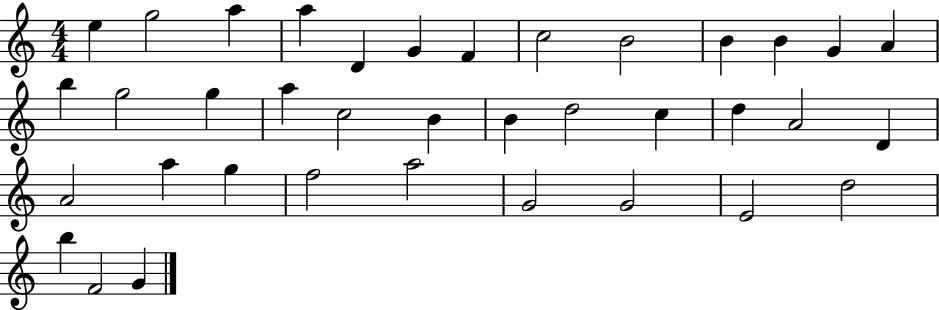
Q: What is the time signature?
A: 4/4